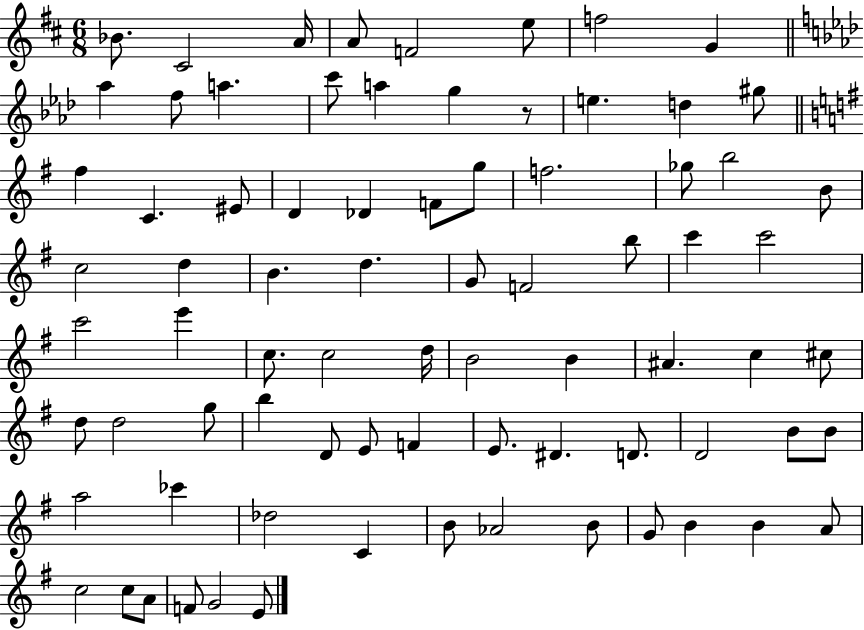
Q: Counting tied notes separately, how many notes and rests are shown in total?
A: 78